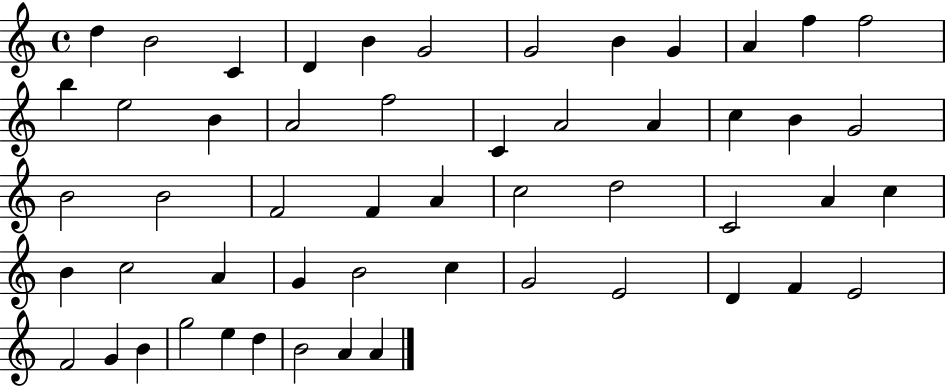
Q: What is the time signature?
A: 4/4